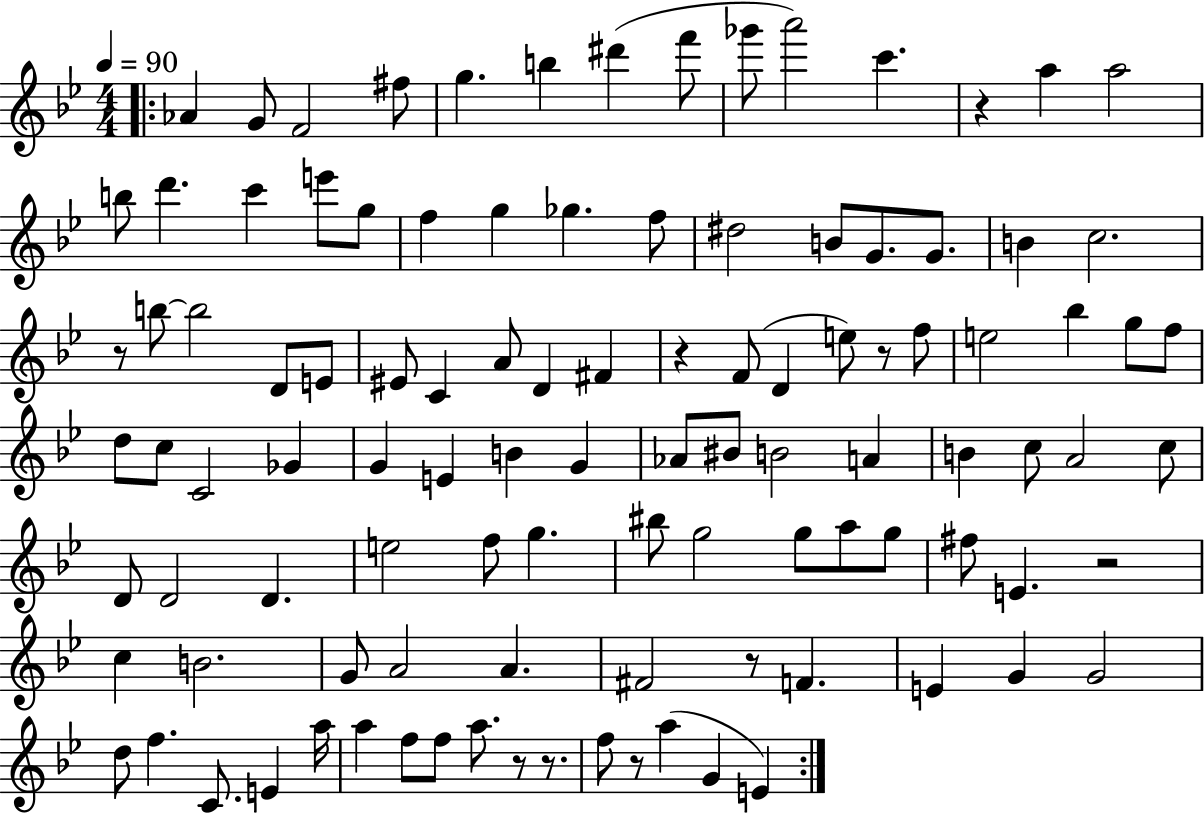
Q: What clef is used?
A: treble